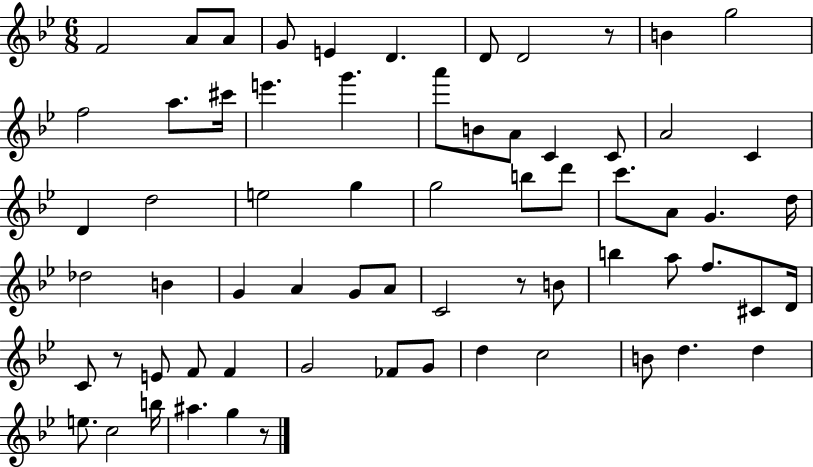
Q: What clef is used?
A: treble